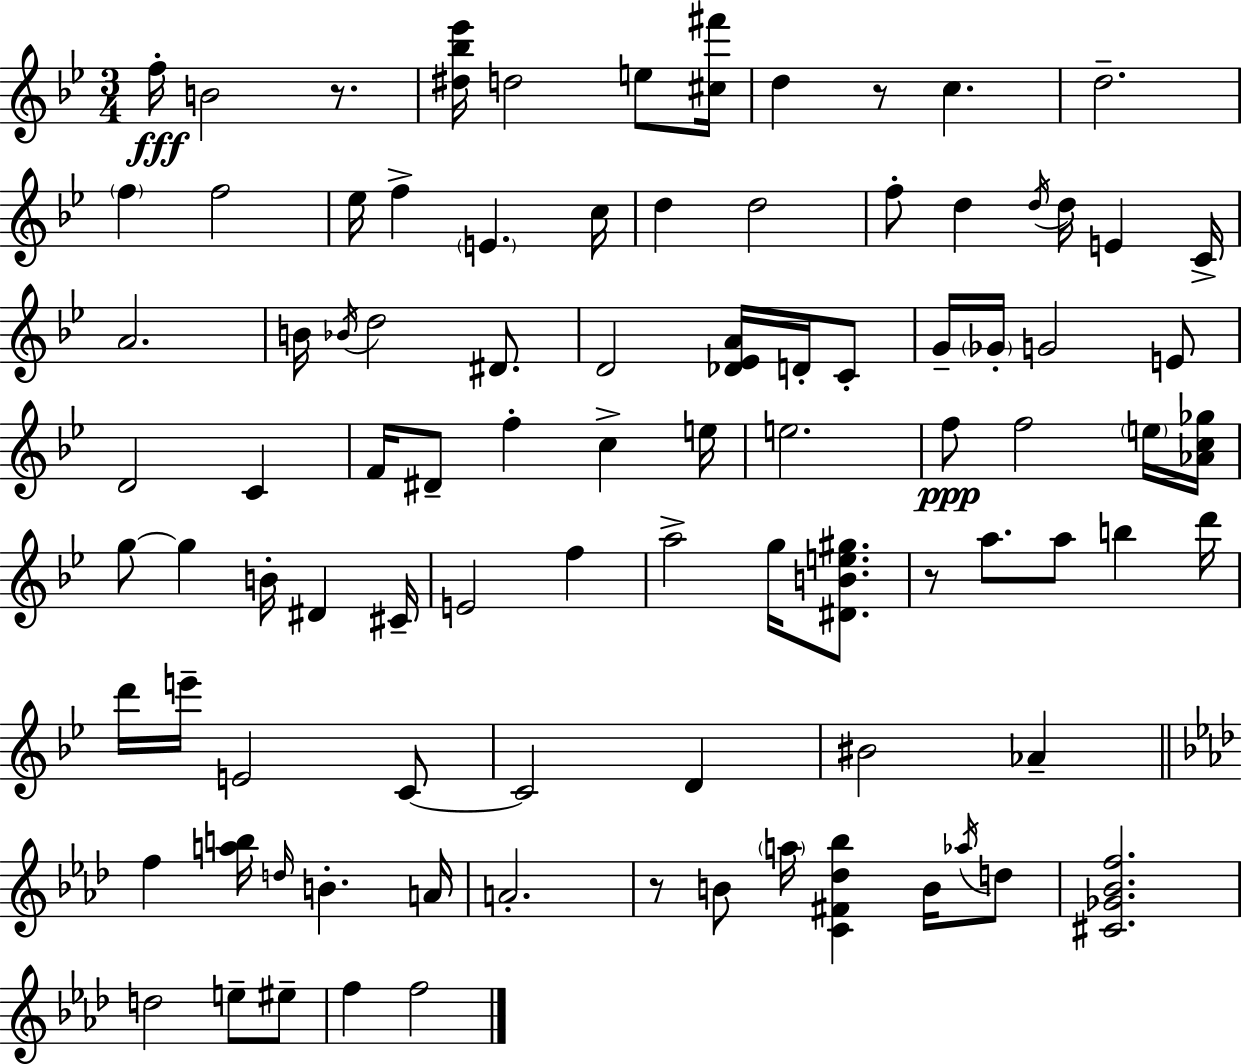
X:1
T:
M:3/4
L:1/8
K:Bb
!fff!.f/2 =B4 z3/2 | [^dbe']/2 =d4 =e [^c^f']/2 | d2 z c3 | !tenuto!d6 |
f2 f4 | e/2 !accent!f2 =E3 c/2 | d2 d4 | .f d2 {/d/2} d/2 =E2 !accent!C/2 |
A6 | =B/2 {/_B/2} d4 ^D3/2 | D4 [_DEA]/2 .=D/2 .C | !tenuto!G/2 ._G/2 =G4 =E |
D4 C2 | F/2 !tenuto!^D .f2 !accent!c2 =e/2 | =e6 | !ppp!f f4 =e/2 [_Ac_g]/2 |
g- g2 .=B/2 ^D2 !tenuto!^C/2 | =E4 f2 | !accent!a4 g/2 [^D=B=e^g]3/2 | z a3/2 a =b2 d'/2 |
d'/2 !tenuto!=e'/2 =E4 C- | C4 D2 | ^B4 !tenuto!_A2 ||
K:Ab
f2 [=a=b]/2 {=d/2} .=B3 =A/2 | .=A6 | z =B =a/2 [C^Fd_b]2 =B/2 {/_a/2} =d | [^C_GBf]6 |
=d4 !tenuto!=e !tenuto!^e | f2 f4 |]